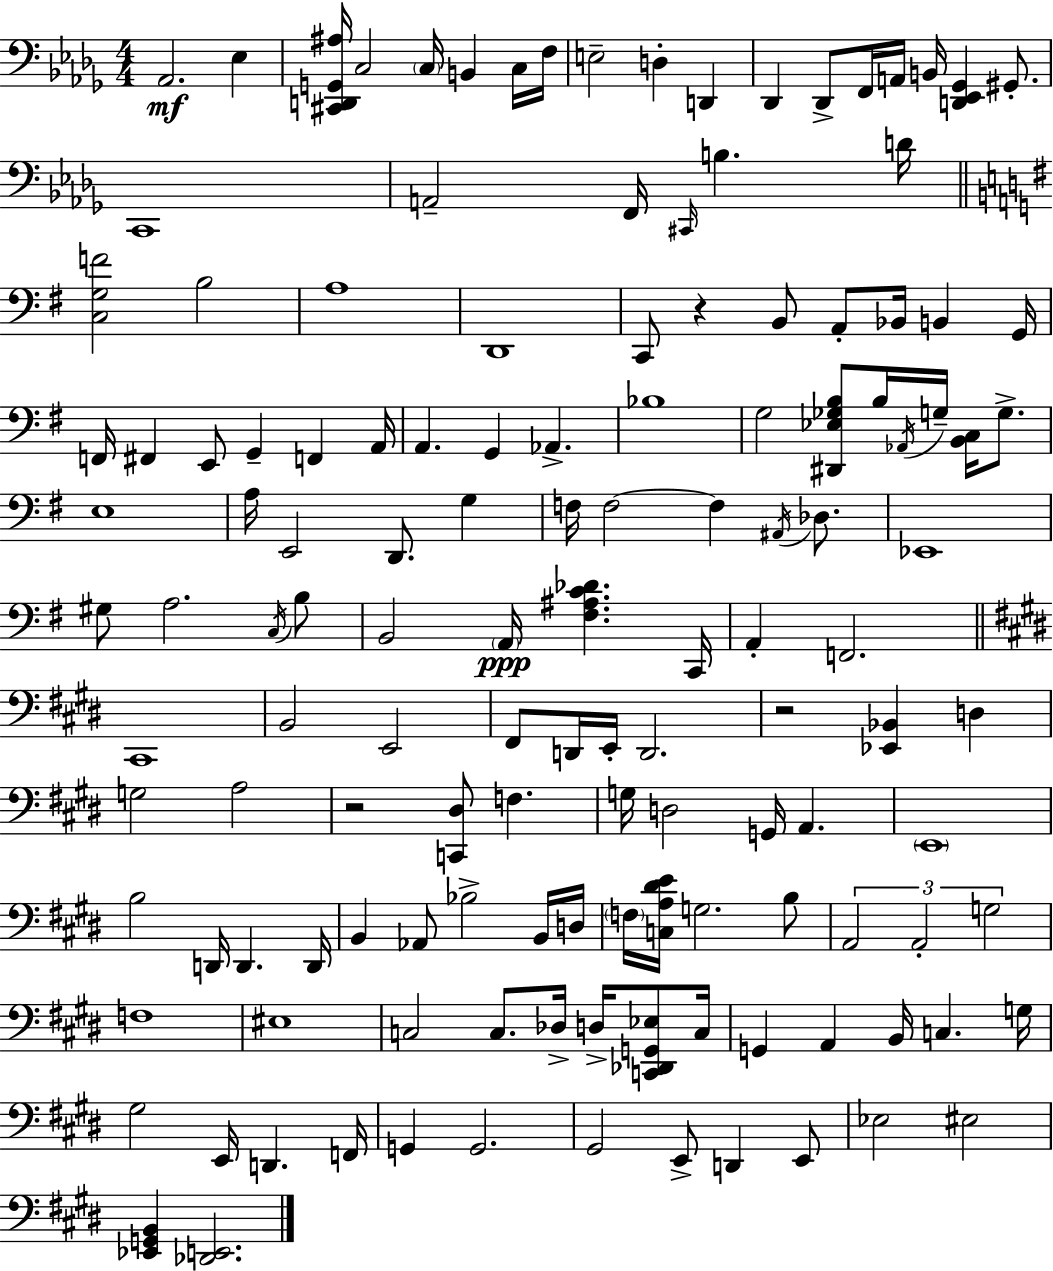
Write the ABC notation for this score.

X:1
T:
M:4/4
L:1/8
K:Bbm clef=bass
!mf!A,,6 E,2 | [^C,,=D,,=G,,^A,]/2 =C,4 =C,/2 =B,,2 =C,/2 F,/2 | !tenuto!=E,4 .=D,2 =D,,2 | D,,2 !accent!D,, F,,/2 =A,,/2 =B,,/2 [=D,,E,,G,,]2 .^G,,3/2 |
C,,8 | !tenuto!=A,,4 F,,/2 {^C,,/2} =B,3 =D/2 ||
K:G clef=bass
[C,G,=F]4 B,4 | A,8 | D,,8 | C,, z2 B,, .A,, _B,,/2 =B,,2 G,,/2 |
=F,,/2 ^F,,2 E,, !tenuto!G,,2 =F,,2 A,,/2 | A,,3 G,,2 !accent!_A,,3 | _B,8 | G,4 [^D,,_E,_G,B,] B,/2 {/_A,,/2} !tenuto!=G,/2 [B,,C,]/2 !accent!=G,3/2 |
E,8 | A,/2 E,,4 D,,3/2 G,2 | =F,/2 =F,4- =F,2 {/^A,,/2} _D,3/2 | _E,,8 |
^G, A,6 {/C,/2} B, | B,,4 !ppp!A,,/2 [F,^A,C_D]3 C,,/2 | .A,,2 =F,,6 ||
K:E clef=bass
C,,8 | B,,4 E,,4 | F,, =D,,/2 .E,,/2 =D,,6 | z4 [_E,,_B,,]2 =D,2 |
=G,4 A,4 | z4 [=C,,D,] =F,3 | =G,/2 =D,4 =G,,/2 A,,3 | E,,8 |
B,4 =D,,/2 =D,,3 =D,,/2 | B,,2 _A,, !accent!_B,4 =B,,/2 =D,/2 | =F,/2 [=C,A,DE]/2 =G,6 B, | (3A,,4 .A,,4 =G,4 |
=F,8 | ^E,8 | =C,4 =C,3/2 !accent!_D,/2 !accent!=D,/2 [=C,,_D,,=G,,_E,] =C,/2 | =G,,2 A,,2 B,,/2 =C,3 =G,/2 |
G,4 E,,/2 =D,,3 =F,,/2 | =G,,2 =G,,6 | G,,4 !accent!E,, =D,,2 E,, | _E,4 ^E,4 |
[_E,,=G,,B,,]2 [_D,,=E,,]6 |]